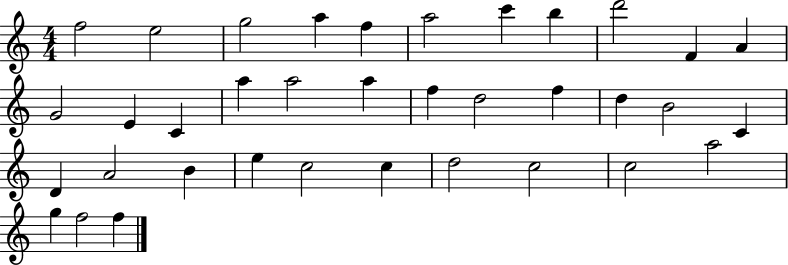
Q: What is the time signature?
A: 4/4